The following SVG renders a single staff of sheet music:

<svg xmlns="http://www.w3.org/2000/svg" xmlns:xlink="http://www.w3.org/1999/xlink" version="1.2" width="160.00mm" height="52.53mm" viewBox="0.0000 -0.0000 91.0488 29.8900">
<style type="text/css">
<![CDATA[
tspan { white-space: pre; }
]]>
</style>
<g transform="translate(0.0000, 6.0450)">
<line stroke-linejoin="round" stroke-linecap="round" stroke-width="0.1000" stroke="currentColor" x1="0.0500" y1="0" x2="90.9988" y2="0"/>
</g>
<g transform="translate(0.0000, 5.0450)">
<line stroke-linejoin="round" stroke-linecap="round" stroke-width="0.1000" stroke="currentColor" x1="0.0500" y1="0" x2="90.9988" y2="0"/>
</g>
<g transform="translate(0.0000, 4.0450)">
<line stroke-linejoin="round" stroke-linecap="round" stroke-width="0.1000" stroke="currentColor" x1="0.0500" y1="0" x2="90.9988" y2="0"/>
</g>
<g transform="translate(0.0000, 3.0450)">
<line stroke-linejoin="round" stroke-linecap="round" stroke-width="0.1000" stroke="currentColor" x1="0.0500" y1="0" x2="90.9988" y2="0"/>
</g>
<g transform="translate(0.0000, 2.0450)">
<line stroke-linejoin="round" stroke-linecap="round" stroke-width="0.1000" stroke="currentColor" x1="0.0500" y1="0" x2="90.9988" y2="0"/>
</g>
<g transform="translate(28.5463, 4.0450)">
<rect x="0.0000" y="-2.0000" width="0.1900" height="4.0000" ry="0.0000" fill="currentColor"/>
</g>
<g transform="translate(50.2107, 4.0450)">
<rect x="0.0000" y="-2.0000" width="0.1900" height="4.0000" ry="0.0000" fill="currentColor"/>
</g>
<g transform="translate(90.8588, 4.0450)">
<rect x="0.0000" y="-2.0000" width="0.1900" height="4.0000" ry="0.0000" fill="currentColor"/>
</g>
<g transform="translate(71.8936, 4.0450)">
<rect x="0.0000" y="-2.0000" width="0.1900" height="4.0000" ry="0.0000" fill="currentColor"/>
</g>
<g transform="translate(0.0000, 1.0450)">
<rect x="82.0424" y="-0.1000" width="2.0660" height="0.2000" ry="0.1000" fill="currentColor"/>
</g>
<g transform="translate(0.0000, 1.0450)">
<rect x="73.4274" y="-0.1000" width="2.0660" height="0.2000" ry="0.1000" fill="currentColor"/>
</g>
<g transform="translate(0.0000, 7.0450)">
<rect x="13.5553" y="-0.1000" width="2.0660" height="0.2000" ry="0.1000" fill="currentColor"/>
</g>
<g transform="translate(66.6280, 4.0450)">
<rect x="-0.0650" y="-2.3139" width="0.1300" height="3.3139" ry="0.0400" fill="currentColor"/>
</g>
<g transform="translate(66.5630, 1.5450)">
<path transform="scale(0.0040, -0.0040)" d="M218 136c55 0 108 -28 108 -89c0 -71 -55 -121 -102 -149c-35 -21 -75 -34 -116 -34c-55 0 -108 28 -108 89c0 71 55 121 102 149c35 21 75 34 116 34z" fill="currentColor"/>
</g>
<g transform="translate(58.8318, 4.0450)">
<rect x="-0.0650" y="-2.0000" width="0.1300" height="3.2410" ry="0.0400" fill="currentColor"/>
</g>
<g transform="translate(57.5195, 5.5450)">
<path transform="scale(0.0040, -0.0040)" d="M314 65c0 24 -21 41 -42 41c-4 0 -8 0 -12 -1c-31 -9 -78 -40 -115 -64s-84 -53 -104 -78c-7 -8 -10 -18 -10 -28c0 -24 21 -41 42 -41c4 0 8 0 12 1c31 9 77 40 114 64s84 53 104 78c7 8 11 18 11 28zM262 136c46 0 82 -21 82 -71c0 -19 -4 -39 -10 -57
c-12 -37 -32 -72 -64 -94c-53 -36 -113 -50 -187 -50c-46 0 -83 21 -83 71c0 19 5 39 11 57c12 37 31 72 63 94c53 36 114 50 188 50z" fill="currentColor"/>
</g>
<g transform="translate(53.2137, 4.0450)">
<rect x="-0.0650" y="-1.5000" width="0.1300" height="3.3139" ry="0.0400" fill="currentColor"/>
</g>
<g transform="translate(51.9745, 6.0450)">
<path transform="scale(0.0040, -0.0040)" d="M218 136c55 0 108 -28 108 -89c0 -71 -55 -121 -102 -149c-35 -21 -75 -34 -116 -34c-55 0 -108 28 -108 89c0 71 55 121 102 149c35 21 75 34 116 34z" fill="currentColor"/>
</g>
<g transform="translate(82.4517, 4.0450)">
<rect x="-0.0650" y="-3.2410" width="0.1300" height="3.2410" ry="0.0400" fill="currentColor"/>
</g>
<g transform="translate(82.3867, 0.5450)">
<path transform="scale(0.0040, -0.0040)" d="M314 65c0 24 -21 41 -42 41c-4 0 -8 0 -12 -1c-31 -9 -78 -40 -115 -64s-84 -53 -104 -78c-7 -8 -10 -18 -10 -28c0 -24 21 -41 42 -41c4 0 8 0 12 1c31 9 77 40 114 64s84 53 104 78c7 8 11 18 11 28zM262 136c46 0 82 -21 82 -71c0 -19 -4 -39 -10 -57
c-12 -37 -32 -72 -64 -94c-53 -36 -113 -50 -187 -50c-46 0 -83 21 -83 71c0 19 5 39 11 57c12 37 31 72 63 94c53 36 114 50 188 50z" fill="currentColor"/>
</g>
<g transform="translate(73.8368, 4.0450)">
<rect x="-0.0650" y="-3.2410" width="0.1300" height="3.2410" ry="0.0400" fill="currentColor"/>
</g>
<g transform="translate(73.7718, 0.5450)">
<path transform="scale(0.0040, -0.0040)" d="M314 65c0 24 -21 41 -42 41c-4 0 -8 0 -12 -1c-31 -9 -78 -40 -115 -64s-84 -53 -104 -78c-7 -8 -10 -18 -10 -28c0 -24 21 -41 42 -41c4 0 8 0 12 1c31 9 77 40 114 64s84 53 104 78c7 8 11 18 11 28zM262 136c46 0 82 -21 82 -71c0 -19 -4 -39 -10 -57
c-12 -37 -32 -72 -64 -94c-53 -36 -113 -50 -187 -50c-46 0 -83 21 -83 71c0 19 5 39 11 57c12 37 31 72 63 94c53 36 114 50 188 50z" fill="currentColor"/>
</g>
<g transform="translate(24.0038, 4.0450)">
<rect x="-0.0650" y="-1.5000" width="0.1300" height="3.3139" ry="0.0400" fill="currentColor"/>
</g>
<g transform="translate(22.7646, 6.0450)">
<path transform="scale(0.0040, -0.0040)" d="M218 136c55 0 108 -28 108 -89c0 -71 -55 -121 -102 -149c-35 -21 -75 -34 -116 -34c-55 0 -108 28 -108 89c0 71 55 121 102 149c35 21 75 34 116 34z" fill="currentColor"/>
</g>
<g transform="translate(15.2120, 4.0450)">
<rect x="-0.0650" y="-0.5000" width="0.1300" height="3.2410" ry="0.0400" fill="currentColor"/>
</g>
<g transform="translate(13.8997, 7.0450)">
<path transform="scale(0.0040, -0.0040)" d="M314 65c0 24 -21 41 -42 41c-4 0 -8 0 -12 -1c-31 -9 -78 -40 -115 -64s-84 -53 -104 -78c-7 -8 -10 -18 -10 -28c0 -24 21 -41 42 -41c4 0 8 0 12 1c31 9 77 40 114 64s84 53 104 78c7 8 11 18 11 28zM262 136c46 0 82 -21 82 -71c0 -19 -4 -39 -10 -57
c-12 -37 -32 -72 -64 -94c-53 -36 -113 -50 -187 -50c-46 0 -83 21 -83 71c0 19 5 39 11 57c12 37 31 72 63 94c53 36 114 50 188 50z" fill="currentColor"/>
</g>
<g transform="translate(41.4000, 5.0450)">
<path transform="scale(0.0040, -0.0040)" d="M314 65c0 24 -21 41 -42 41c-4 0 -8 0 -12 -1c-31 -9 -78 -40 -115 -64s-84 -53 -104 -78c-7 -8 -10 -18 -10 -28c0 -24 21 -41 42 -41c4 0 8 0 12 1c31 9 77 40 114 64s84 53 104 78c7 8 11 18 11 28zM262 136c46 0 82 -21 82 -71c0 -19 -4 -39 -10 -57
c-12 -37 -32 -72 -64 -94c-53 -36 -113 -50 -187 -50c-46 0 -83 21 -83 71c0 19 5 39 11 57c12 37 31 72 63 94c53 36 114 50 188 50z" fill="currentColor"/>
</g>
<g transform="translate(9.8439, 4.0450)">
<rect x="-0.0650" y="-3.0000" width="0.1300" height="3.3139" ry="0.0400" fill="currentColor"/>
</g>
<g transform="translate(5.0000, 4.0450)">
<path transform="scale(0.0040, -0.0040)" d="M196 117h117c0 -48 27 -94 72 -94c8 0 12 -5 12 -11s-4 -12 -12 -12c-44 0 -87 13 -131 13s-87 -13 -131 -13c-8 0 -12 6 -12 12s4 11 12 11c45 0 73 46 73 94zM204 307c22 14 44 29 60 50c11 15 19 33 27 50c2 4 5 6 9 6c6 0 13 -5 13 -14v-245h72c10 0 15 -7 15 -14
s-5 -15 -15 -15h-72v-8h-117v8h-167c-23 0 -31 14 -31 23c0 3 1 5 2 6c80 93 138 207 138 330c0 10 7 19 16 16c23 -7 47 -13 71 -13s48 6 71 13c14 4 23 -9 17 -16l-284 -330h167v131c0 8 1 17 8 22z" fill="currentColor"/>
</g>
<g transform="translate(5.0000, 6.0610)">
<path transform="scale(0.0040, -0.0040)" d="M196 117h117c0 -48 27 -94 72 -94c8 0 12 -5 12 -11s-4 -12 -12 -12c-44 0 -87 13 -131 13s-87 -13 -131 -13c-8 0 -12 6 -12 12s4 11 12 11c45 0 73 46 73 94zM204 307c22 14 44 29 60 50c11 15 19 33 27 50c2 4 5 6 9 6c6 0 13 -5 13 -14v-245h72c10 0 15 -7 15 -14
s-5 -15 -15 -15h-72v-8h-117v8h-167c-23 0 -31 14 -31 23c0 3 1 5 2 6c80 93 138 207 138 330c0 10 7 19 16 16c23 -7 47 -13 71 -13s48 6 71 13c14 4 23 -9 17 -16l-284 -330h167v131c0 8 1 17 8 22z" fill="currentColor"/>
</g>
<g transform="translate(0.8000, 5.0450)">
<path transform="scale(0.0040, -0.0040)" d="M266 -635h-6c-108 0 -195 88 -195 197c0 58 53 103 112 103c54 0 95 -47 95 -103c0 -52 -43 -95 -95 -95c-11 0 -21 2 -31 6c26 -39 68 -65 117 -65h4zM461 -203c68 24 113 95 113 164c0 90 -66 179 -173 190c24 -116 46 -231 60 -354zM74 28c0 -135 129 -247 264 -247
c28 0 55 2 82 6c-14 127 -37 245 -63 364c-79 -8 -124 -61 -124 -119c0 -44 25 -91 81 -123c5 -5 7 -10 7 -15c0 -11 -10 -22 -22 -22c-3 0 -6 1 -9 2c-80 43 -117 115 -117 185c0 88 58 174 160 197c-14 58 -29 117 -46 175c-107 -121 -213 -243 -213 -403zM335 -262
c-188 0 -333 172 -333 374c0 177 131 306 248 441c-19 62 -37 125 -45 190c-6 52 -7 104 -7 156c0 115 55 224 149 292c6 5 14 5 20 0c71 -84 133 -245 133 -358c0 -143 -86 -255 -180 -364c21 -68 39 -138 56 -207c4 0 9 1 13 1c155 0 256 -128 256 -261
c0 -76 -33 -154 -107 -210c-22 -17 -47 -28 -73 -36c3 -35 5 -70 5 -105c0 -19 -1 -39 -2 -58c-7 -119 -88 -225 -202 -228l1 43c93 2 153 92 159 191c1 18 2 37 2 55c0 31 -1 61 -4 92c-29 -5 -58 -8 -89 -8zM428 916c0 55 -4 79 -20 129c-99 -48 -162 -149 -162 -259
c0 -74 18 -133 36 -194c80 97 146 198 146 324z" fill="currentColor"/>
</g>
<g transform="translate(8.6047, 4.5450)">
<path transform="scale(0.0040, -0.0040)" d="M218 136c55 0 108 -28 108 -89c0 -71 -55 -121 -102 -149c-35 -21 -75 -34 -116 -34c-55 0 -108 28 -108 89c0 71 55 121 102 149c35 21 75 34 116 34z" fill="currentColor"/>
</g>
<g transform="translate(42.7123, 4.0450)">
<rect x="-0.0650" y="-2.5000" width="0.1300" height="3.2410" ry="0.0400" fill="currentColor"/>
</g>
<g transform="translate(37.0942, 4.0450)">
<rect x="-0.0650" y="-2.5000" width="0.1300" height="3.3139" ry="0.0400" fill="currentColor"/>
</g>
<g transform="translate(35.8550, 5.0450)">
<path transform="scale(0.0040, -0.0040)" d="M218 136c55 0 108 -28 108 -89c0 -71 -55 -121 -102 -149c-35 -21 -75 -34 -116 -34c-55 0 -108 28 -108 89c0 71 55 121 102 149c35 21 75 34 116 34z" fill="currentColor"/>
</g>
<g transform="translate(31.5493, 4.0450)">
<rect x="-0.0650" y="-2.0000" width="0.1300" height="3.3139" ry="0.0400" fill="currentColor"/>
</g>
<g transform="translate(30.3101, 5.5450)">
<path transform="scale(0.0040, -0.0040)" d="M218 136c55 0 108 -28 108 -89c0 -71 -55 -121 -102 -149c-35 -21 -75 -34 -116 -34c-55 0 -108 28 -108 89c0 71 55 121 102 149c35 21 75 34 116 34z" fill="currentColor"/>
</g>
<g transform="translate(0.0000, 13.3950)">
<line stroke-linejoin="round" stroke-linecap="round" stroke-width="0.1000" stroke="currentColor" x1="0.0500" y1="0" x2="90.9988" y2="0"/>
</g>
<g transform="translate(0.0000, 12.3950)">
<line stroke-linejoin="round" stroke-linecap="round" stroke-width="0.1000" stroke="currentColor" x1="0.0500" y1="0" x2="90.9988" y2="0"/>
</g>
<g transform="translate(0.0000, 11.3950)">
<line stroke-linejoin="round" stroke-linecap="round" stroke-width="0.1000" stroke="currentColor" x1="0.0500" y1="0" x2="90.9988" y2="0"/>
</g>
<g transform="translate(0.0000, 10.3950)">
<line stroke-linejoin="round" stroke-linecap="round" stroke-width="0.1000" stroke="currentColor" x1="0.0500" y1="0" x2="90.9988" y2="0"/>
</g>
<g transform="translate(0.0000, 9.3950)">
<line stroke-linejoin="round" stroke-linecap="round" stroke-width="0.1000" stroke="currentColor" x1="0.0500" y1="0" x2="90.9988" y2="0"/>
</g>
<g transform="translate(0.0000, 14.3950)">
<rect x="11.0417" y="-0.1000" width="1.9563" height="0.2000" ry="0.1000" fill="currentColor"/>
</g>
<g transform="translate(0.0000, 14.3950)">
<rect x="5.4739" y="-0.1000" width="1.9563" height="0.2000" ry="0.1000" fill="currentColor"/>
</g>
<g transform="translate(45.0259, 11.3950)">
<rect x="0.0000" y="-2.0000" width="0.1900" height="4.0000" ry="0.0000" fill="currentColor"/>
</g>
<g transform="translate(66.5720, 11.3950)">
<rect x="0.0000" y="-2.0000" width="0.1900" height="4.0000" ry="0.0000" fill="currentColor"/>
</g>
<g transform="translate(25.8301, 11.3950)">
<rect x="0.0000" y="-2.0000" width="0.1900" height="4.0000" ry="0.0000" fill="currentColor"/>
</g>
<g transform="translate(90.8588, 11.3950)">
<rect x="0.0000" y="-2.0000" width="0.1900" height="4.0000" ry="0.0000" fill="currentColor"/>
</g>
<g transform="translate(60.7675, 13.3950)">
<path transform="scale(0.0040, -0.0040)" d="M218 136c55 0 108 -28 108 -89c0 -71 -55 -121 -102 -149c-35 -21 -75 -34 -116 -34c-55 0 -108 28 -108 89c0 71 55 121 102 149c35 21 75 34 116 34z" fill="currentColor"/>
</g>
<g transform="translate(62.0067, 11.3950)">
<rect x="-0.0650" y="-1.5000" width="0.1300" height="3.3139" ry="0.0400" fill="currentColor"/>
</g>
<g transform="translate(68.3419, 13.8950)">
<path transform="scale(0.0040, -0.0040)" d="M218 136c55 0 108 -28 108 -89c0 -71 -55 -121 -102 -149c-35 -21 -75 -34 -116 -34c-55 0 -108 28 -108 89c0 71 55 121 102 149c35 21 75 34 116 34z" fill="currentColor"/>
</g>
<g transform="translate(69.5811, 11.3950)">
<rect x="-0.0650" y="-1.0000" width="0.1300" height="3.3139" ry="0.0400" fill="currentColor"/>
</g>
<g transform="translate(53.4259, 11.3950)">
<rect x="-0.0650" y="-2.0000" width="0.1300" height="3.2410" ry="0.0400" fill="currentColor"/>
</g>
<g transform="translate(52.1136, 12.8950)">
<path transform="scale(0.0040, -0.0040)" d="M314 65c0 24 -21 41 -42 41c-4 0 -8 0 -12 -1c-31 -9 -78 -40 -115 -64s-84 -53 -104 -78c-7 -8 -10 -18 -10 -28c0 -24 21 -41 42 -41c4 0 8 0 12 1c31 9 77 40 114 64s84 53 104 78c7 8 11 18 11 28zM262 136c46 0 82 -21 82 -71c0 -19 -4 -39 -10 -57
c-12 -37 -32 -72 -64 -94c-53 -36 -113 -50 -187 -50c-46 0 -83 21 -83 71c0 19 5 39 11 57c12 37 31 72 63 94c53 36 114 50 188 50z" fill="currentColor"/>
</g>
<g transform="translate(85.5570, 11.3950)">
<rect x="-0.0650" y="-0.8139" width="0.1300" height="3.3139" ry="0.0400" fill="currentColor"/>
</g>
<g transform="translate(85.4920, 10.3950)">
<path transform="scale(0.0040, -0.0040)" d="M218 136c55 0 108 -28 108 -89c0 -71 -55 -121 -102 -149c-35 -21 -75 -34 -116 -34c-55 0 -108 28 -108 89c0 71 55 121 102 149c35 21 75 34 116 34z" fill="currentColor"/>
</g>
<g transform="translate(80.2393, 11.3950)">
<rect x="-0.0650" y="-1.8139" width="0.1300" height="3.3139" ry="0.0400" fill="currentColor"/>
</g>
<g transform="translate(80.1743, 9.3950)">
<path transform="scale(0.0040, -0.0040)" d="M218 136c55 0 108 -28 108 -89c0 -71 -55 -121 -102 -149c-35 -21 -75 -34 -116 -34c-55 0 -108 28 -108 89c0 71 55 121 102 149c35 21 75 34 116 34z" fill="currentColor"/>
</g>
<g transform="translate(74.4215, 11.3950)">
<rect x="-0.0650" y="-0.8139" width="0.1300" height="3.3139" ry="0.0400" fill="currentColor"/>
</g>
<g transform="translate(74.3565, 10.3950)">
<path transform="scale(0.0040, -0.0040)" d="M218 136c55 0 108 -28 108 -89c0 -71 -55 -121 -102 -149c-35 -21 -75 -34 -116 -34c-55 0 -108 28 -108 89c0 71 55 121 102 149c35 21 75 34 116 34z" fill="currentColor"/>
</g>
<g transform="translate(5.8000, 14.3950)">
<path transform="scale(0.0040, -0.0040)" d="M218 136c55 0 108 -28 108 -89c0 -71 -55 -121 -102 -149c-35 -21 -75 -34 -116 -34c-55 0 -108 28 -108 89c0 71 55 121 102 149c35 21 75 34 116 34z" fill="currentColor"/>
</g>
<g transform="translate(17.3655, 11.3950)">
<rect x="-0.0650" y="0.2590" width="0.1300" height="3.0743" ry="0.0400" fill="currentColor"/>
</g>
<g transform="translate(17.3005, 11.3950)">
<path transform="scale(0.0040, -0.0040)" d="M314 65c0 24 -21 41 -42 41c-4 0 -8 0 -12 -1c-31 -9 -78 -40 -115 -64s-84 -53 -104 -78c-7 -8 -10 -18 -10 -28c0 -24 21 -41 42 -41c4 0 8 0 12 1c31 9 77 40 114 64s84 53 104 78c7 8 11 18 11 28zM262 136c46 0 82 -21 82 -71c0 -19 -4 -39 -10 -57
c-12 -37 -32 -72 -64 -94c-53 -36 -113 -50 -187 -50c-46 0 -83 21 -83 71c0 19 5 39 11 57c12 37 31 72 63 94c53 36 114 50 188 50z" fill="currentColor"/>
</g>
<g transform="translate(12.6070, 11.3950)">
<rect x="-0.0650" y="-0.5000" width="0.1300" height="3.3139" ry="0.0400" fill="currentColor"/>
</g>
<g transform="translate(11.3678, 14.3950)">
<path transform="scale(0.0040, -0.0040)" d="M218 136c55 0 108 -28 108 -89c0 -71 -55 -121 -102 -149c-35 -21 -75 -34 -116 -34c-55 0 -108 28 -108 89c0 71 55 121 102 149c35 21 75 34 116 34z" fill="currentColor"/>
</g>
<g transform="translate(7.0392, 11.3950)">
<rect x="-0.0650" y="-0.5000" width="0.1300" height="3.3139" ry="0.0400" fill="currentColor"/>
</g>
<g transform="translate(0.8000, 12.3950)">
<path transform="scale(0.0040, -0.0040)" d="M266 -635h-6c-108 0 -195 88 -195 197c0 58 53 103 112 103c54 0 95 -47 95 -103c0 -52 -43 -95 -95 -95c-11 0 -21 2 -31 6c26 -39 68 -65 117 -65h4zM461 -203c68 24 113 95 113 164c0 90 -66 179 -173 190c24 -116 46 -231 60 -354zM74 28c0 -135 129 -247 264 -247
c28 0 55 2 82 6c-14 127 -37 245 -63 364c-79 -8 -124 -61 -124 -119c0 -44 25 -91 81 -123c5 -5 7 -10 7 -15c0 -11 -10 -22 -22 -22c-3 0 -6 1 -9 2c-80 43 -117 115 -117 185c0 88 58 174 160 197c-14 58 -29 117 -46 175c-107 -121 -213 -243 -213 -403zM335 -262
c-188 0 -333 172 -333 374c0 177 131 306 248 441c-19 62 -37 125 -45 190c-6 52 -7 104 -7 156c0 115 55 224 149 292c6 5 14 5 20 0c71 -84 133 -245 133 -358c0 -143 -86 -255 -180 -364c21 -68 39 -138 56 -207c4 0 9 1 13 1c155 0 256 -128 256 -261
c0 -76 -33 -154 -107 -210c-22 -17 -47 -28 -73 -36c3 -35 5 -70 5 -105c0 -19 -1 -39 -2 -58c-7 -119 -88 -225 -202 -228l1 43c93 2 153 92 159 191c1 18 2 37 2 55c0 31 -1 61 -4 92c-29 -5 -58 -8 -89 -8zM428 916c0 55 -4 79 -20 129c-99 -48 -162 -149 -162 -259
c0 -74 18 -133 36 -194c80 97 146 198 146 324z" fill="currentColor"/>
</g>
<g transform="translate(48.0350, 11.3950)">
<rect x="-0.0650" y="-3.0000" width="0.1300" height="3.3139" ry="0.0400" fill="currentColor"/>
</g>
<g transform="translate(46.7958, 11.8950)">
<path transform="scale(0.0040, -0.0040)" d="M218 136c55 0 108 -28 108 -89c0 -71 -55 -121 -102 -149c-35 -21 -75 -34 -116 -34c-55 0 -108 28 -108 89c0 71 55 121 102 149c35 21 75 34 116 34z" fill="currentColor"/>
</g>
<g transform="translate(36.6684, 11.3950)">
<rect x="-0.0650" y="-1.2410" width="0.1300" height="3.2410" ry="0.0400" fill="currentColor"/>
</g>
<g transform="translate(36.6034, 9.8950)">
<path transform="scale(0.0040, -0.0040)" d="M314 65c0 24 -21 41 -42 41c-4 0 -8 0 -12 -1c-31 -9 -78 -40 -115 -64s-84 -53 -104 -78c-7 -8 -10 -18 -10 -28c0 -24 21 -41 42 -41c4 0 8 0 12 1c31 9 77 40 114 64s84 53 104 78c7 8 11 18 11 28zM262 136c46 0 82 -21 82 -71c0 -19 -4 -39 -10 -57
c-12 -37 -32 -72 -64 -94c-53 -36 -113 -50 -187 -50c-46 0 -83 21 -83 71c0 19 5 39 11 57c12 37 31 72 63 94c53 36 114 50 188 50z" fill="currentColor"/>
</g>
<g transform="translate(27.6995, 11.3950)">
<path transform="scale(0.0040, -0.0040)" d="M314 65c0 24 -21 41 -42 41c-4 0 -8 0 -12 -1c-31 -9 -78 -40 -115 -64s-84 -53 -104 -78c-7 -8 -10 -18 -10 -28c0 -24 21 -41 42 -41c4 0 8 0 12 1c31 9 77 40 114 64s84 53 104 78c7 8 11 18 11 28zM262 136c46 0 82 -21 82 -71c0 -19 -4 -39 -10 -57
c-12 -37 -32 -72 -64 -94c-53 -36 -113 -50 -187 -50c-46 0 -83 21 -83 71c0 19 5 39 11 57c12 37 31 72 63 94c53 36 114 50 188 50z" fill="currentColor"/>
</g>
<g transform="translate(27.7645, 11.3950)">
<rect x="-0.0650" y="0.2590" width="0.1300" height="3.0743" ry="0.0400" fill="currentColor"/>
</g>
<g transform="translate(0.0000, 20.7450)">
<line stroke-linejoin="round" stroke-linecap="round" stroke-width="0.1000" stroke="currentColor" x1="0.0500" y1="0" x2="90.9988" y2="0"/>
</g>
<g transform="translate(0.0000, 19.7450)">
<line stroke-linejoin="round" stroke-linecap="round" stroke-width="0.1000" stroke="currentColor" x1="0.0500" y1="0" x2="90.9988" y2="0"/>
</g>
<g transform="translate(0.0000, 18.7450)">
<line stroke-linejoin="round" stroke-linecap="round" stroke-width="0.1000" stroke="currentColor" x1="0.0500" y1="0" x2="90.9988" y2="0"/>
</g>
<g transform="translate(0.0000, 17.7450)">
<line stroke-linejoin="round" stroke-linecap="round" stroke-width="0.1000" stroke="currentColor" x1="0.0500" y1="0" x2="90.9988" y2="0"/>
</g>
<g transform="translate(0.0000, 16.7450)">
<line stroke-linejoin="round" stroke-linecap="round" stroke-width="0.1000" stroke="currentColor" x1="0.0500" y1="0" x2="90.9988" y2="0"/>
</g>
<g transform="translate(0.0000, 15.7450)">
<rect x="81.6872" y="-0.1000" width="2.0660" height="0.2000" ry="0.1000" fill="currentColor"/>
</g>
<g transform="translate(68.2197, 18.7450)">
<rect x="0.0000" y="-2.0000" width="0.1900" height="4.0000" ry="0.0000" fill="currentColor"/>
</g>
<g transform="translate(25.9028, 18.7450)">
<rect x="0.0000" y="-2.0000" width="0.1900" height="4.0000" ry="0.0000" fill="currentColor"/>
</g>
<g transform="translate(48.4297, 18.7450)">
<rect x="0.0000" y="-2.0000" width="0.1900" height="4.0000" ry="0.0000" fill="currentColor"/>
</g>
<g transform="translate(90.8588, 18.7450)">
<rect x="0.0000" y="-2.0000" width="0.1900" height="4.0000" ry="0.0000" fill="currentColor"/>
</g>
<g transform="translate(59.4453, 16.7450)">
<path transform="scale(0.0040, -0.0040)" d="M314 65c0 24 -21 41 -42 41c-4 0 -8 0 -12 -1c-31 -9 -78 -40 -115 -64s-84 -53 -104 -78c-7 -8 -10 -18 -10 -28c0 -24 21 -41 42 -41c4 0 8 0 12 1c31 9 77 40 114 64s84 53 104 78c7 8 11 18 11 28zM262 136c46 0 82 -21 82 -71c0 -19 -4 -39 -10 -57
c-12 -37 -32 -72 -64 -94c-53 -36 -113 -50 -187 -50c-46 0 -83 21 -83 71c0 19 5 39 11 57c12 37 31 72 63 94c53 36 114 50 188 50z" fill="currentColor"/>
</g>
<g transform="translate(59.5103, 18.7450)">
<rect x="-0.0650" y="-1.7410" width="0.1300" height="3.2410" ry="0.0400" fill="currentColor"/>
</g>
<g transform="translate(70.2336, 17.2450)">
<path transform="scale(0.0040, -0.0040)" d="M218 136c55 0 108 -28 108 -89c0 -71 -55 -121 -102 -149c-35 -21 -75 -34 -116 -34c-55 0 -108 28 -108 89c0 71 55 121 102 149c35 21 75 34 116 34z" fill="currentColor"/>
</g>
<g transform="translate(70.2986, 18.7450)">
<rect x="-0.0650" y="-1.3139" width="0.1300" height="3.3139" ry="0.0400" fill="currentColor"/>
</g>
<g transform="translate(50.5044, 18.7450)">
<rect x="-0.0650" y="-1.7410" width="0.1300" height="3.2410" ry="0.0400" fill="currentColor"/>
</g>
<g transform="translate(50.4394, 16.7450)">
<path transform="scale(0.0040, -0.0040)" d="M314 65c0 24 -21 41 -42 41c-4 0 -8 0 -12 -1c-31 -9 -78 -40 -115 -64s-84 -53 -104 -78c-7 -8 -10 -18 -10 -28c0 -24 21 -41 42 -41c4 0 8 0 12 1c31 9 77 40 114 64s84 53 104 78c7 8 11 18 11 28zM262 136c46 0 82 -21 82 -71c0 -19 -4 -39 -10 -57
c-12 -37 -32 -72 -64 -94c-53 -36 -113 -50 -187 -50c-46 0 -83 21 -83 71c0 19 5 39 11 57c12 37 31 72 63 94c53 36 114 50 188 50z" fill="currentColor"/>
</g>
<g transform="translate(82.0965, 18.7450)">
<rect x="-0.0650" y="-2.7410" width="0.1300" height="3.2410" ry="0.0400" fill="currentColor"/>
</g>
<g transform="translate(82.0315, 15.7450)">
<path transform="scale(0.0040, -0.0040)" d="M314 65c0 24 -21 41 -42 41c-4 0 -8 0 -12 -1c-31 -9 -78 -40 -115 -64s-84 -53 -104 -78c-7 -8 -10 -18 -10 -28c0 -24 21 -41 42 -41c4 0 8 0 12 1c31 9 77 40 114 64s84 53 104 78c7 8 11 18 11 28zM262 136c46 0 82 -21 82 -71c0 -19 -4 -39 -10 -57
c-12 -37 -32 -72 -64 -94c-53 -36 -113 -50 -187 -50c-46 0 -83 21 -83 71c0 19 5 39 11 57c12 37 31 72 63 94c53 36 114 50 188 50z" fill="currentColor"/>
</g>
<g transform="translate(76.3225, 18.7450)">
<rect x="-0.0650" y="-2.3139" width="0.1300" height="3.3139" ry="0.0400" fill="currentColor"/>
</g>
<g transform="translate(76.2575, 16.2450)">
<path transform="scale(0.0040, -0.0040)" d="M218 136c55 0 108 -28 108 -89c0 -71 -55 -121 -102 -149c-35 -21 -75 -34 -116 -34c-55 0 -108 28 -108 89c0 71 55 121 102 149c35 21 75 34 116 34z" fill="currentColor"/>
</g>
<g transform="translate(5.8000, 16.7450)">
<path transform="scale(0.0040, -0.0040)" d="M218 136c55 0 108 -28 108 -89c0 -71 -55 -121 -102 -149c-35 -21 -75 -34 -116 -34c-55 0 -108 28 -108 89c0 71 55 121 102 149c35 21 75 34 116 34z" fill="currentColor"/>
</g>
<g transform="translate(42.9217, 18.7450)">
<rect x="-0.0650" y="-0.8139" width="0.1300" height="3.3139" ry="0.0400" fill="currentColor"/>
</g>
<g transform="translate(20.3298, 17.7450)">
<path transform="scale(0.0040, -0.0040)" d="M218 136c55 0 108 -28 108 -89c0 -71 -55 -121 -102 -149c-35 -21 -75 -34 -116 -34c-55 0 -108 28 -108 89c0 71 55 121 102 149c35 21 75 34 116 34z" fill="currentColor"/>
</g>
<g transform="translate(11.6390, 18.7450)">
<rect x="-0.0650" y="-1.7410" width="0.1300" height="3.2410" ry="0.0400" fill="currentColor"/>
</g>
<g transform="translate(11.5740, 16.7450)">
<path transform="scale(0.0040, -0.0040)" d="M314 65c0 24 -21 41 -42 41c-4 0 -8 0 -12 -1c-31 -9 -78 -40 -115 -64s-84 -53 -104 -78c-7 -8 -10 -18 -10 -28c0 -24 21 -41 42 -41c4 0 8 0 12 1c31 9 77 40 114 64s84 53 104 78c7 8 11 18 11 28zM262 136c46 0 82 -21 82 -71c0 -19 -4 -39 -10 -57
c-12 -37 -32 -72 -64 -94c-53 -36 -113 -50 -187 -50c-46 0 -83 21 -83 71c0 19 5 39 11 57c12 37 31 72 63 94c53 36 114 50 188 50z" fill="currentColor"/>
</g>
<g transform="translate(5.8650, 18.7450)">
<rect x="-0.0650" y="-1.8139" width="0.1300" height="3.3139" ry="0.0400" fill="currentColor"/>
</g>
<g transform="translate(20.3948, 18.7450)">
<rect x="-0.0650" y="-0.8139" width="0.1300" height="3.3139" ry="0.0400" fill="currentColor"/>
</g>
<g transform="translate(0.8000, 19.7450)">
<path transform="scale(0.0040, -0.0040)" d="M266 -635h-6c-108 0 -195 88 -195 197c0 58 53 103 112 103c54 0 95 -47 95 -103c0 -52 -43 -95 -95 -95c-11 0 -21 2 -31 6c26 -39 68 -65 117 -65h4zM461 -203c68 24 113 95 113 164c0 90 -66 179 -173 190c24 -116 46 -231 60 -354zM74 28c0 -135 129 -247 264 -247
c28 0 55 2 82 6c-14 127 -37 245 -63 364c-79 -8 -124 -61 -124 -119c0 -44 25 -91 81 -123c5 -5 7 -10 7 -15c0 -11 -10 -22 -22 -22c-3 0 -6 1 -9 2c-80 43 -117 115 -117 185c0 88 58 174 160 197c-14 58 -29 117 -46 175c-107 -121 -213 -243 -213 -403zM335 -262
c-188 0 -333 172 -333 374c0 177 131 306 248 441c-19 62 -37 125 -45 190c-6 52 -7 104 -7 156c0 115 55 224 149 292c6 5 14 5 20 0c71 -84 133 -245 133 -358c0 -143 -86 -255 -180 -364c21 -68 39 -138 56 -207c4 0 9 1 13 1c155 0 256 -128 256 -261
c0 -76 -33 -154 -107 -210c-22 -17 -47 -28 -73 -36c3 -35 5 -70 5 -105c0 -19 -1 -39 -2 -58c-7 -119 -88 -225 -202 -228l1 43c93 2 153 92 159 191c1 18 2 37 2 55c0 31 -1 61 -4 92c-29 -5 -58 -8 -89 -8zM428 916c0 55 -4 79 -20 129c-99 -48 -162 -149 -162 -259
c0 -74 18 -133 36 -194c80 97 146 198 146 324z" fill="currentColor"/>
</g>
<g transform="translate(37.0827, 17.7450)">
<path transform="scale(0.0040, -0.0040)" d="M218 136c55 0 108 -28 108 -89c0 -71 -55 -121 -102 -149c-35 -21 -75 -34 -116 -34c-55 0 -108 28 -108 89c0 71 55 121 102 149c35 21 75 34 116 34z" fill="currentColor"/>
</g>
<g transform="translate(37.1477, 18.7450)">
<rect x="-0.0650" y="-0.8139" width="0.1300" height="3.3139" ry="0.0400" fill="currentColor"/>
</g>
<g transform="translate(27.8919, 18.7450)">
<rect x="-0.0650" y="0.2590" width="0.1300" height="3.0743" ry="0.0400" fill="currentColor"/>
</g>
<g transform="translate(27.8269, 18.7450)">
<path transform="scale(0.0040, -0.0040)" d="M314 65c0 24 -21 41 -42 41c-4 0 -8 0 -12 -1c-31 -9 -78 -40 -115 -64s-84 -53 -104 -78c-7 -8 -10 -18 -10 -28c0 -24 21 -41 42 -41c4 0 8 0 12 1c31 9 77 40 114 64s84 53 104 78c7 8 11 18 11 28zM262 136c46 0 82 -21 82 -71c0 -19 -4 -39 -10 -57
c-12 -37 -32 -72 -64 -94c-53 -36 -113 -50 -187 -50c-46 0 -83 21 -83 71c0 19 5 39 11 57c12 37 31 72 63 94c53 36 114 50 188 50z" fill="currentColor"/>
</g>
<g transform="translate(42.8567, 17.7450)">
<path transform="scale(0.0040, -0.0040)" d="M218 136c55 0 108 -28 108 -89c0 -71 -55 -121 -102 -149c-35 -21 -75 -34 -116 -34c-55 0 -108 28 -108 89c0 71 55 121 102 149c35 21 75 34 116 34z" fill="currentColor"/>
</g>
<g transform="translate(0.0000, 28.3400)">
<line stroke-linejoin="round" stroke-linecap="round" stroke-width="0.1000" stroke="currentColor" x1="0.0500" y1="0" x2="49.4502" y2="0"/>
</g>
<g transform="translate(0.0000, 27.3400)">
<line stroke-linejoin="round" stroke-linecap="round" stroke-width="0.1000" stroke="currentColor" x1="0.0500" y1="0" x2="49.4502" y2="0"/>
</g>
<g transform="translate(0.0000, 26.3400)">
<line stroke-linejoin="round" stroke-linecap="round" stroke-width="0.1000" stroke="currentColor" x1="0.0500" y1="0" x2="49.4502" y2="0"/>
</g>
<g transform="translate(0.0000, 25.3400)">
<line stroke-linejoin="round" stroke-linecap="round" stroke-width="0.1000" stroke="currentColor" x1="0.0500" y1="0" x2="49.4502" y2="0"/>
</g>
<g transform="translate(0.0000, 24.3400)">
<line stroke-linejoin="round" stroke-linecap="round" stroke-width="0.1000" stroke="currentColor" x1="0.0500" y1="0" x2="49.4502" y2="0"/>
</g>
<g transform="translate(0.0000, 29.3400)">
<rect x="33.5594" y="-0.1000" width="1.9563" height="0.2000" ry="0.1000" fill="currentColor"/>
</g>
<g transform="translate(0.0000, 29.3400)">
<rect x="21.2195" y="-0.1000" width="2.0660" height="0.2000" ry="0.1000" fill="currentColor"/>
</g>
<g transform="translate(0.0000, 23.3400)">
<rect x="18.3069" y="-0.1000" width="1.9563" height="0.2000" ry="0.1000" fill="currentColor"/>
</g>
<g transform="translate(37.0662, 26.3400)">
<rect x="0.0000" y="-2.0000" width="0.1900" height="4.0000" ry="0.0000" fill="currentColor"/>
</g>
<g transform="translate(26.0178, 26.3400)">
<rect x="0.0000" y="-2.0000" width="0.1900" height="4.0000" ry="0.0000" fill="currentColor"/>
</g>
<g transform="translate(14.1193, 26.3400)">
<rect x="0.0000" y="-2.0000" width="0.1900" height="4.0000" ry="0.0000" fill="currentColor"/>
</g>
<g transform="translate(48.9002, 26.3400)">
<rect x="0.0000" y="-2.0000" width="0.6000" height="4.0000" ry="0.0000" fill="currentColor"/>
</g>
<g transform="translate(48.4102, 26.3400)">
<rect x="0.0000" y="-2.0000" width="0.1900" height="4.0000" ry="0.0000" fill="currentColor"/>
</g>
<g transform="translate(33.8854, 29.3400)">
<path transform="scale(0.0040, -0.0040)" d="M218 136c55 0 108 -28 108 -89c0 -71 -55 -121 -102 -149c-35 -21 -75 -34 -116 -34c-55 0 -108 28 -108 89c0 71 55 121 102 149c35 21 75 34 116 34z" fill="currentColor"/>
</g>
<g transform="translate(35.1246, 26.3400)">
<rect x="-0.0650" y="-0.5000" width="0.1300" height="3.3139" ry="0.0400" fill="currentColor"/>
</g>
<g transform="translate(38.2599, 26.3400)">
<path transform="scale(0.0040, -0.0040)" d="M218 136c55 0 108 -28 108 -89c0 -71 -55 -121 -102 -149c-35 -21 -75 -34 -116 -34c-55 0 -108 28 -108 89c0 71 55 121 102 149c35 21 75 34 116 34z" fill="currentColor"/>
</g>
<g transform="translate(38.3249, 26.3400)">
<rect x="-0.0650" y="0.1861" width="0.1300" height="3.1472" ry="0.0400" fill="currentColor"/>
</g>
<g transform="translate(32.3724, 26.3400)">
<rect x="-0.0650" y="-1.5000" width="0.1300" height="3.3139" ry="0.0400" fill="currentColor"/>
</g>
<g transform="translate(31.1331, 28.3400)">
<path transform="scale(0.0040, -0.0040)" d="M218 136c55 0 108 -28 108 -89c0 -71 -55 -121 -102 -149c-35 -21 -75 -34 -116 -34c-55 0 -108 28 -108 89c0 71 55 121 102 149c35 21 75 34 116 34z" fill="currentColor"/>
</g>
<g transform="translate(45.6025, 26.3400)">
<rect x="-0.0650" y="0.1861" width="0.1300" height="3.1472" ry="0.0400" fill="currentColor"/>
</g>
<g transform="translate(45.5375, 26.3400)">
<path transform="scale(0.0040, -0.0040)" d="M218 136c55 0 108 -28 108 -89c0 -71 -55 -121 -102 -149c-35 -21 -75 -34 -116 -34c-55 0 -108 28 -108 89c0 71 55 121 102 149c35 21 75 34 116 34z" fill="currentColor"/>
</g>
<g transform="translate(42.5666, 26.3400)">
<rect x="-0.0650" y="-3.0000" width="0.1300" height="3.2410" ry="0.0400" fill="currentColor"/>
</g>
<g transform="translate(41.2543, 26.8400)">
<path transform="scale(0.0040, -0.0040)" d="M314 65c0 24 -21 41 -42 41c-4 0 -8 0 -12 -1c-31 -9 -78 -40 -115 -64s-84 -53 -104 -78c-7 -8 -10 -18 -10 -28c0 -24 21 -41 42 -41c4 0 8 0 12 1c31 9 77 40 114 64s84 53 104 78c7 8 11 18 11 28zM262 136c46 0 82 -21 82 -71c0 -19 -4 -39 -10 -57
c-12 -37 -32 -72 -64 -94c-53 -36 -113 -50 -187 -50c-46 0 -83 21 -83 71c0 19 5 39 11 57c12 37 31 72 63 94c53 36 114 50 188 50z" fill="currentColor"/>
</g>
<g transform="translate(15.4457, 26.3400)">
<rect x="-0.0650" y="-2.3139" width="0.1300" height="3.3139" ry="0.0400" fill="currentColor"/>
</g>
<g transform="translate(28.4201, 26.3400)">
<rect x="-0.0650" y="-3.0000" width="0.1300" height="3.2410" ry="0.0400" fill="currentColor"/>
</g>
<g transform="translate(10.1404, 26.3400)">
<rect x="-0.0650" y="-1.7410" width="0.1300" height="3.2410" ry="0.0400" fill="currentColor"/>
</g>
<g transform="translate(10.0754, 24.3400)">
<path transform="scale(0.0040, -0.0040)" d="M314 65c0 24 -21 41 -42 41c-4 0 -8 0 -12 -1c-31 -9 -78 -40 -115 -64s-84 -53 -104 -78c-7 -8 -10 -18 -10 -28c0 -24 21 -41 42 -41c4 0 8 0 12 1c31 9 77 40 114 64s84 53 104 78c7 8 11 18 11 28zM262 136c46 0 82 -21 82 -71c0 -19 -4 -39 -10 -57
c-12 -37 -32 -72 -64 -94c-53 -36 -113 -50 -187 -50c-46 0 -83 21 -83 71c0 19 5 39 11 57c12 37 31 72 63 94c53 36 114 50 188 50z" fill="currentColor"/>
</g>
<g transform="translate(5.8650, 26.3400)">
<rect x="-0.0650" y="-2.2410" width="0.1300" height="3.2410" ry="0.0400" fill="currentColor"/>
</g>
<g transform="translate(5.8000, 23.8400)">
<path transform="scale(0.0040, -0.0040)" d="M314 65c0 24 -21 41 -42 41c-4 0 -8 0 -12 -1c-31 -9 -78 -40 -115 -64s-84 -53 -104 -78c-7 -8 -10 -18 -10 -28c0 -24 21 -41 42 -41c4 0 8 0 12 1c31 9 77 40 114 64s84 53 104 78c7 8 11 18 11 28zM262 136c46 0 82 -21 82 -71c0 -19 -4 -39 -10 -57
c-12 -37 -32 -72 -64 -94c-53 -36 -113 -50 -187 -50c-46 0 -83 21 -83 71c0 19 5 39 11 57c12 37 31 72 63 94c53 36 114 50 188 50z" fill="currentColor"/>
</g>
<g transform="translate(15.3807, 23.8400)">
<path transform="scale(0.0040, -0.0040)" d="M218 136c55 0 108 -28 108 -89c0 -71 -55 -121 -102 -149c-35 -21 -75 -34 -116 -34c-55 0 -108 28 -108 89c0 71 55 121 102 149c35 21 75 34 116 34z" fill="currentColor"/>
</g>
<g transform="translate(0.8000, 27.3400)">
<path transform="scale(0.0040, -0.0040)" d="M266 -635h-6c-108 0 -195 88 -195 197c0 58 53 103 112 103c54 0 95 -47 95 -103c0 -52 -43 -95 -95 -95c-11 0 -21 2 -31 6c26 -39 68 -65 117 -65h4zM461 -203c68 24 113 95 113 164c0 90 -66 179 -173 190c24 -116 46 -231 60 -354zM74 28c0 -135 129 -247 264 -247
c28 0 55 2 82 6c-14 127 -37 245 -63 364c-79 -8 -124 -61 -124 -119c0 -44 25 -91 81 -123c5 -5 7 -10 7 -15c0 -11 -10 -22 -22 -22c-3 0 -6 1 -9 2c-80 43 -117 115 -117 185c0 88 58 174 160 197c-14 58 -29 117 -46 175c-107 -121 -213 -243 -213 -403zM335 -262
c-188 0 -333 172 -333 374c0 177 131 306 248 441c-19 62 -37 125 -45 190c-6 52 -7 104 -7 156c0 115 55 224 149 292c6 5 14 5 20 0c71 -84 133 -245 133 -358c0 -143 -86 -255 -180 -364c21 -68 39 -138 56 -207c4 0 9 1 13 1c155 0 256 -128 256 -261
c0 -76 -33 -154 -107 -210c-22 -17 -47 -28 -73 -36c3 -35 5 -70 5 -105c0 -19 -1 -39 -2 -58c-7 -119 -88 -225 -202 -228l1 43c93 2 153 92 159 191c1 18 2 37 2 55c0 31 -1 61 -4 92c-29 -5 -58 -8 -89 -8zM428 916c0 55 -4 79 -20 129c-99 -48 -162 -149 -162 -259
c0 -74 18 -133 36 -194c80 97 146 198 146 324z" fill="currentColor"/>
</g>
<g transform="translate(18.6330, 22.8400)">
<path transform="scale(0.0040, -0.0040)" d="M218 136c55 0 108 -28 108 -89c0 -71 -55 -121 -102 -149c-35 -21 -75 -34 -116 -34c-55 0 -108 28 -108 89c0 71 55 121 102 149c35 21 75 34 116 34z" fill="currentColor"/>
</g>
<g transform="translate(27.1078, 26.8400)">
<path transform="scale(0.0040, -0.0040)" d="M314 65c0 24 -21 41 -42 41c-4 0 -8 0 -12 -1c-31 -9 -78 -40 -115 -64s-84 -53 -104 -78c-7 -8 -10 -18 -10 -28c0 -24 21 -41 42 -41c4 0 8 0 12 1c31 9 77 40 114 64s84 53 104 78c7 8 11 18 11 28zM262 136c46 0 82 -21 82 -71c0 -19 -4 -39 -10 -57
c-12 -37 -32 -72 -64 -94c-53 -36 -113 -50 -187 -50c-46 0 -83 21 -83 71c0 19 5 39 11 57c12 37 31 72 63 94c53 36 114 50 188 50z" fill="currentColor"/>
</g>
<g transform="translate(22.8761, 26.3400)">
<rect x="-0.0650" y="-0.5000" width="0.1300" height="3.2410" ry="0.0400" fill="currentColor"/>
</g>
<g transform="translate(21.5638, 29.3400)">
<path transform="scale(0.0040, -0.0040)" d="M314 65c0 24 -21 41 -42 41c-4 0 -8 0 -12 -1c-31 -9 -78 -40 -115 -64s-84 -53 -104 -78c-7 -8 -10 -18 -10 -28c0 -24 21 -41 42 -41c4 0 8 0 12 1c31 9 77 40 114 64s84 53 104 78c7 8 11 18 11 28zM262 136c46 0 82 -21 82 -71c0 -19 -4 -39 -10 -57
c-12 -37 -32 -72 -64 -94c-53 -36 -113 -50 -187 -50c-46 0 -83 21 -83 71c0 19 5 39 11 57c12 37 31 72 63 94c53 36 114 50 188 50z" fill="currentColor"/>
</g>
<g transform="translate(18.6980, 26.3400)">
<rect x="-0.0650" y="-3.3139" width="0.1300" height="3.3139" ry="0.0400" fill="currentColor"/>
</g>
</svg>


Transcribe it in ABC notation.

X:1
T:
M:4/4
L:1/8
K:C
A2 C4 E2 | F2 G2 G4 | E2 F4 g2 | b4 b4 |
C2 C2 B4 | B4 e4 | A2 F4 E2 | D2 d2 f2 d2 |
f2 f4 d2 | B4 d2 d2 | f4 f4 | e2 g2 a4 |
g4 f4 | g2 b2 C4 | A4 E2 C2 | B2 A4 B2 |]